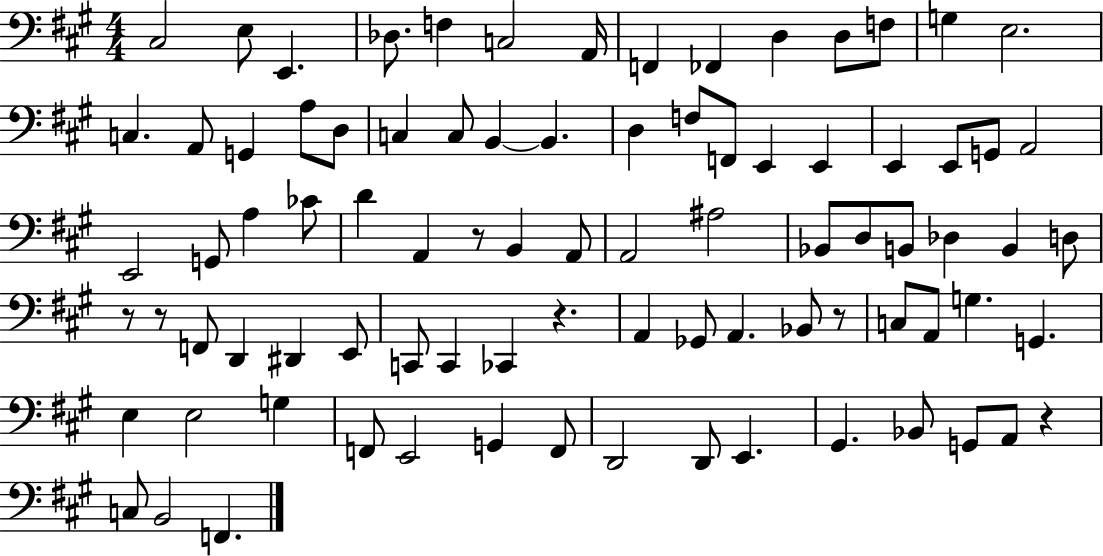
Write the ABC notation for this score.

X:1
T:
M:4/4
L:1/8
K:A clef=bass
C,4 E, E,,3 | _D,3/2 =F,2 =C,4 A,,/2 | =F,,2 _F,,2 D,2 D, =F, | =G,2 E,6 |
=C,3 A,, =G,,2 A, D, | =C,2 =C, B,,2- B,,3 | D,2 =F, =F,, E,,2 E,,2 | E,,2 E,, =G,, A,,4 |
E,,4 =G,, A,2 _C | D2 A,,2 z B,,2 A,, | A,,4 ^A,4 | _B,, D, =B,, _D,2 =B,,2 =D, |
z z =F,, D,,2 ^D,,2 E,, | =C,, =C,,2 _C,,2 z3 | A,,2 _G,, A,,3 _B,, z | =C, A,, =G,3 =G,,3 |
E,2 E,4 =G,2 | =F,, E,,4 =G,,2 =F,, | D,,4 D,, E,,3 | G,,3 _B,, =G,, A,, z2 |
=C, B,,4 =F,,3 |]